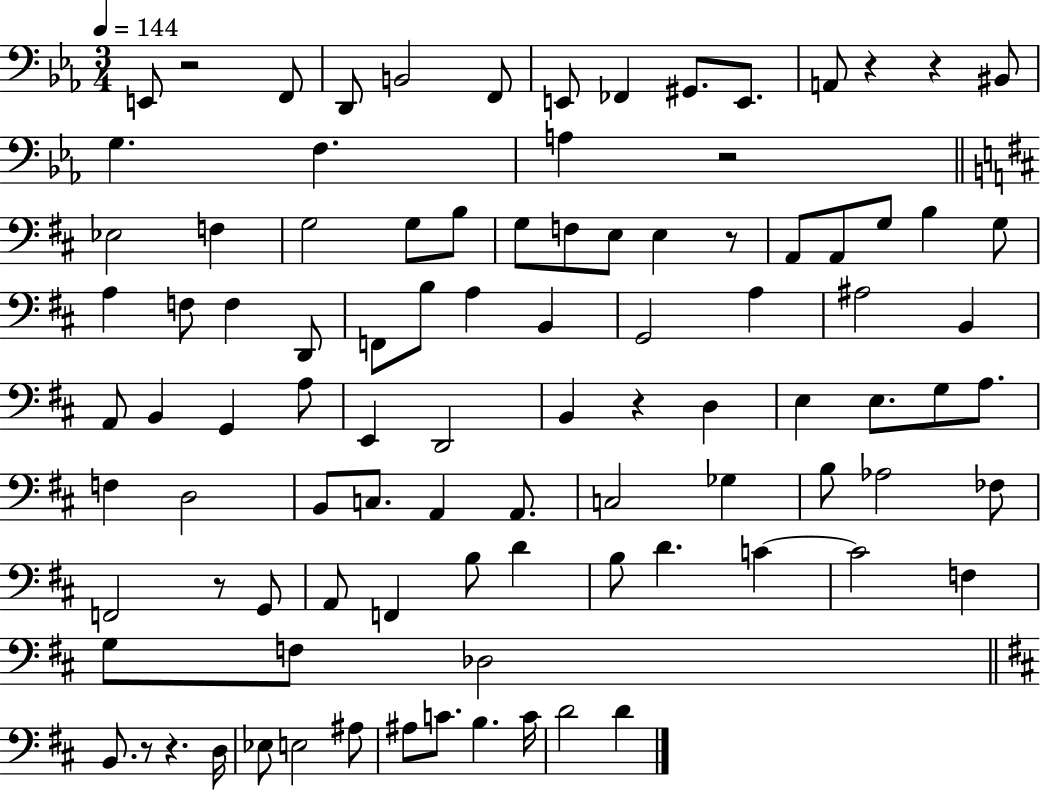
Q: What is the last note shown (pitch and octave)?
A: D4